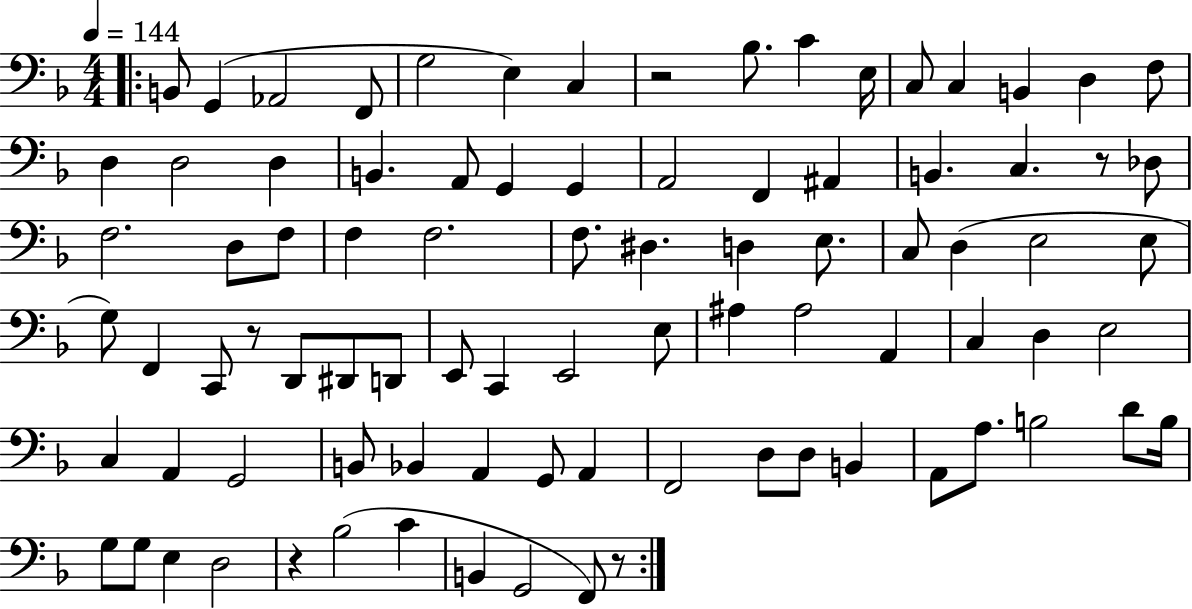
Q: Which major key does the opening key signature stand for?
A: F major